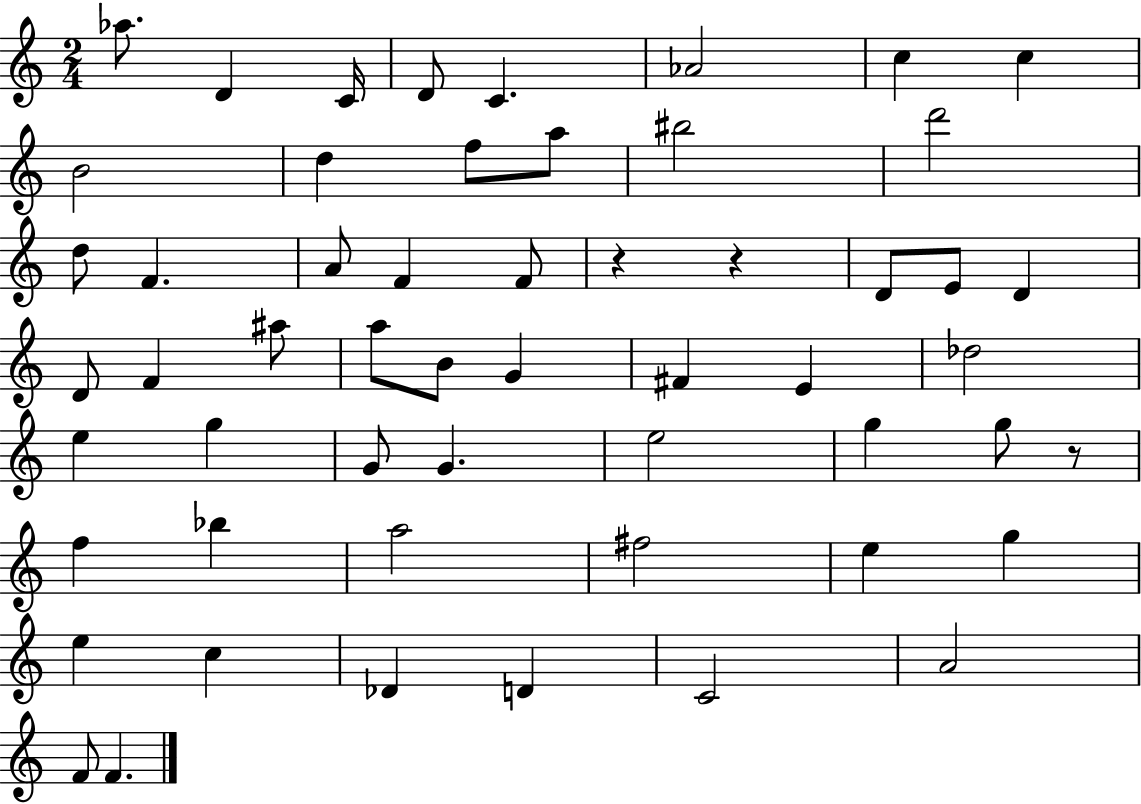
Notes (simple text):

Ab5/e. D4/q C4/s D4/e C4/q. Ab4/h C5/q C5/q B4/h D5/q F5/e A5/e B#5/h D6/h D5/e F4/q. A4/e F4/q F4/e R/q R/q D4/e E4/e D4/q D4/e F4/q A#5/e A5/e B4/e G4/q F#4/q E4/q Db5/h E5/q G5/q G4/e G4/q. E5/h G5/q G5/e R/e F5/q Bb5/q A5/h F#5/h E5/q G5/q E5/q C5/q Db4/q D4/q C4/h A4/h F4/e F4/q.